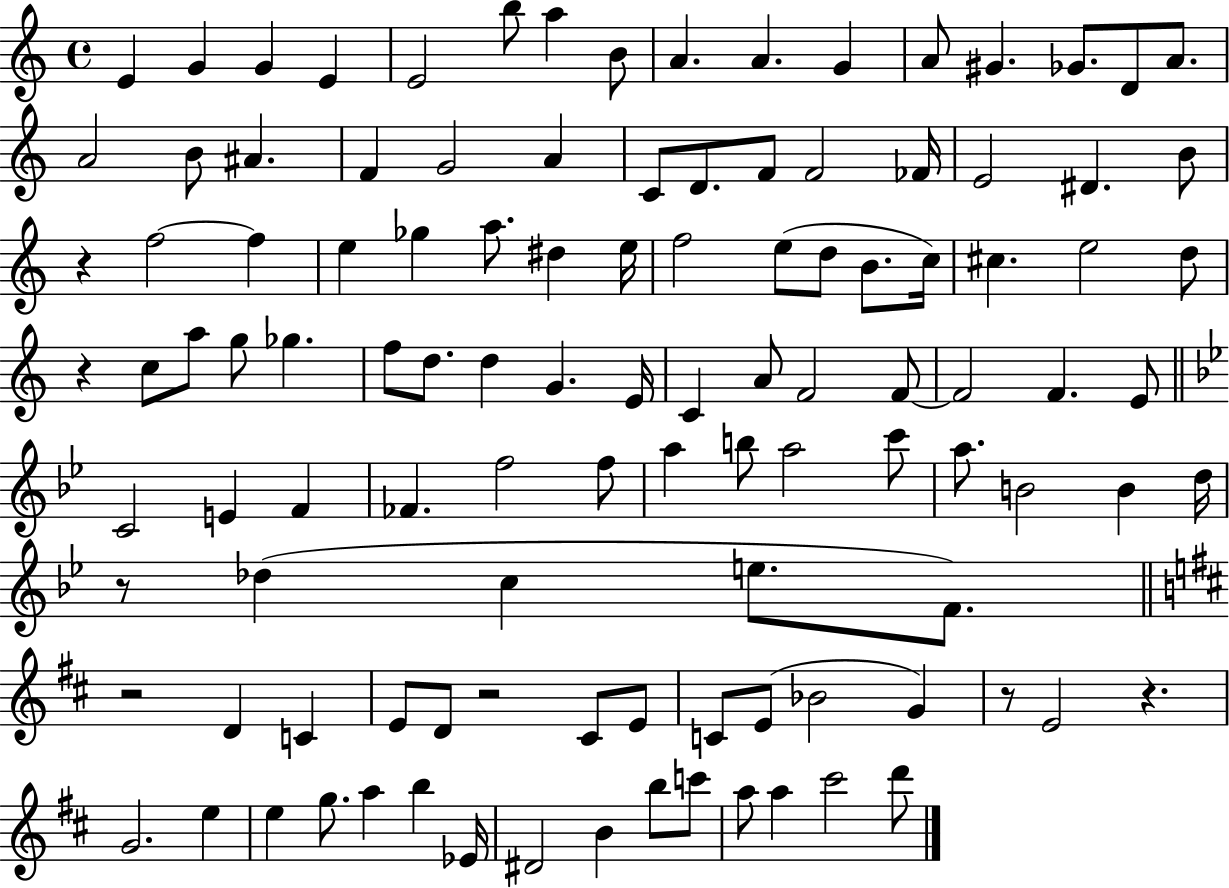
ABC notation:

X:1
T:
M:C
L:1/8
K:C
E2 G2 G2 E2 | E4 b a2 B | A3 A3 G2 | A ^G3 _G3/2 D A3/2 |
A4 B ^A3 | F2 G4 A2 | C D3/2 F F4 _F/2 | E4 ^D3 B |
z2 f4- f2 | e2 _g2 a3/2 ^d2 e/2 | f4 (e d B3/2 c/2) | ^c3 e4 d |
z2 c a g _g3 | f d3/2 d2 G3 E/2 | C2 A F4 F- | F4 F3 E ||
K:Gm
C4 =E2 F2 | _F3 =f4 =f | a2 =b a4 c' | a3/2 =B4 =B2 d/2 |
z (_d2 c2 =e3/2 F3/2) ||
K:D
z4 D2 =C2 | E D z4 C E | =C (E _B4 G2) | z E4 z3 |
G6 e2 | e2 g3/2 a2 b2 _E/2 | ^D4 B2 b =c' | a a2 c'4 d' |]